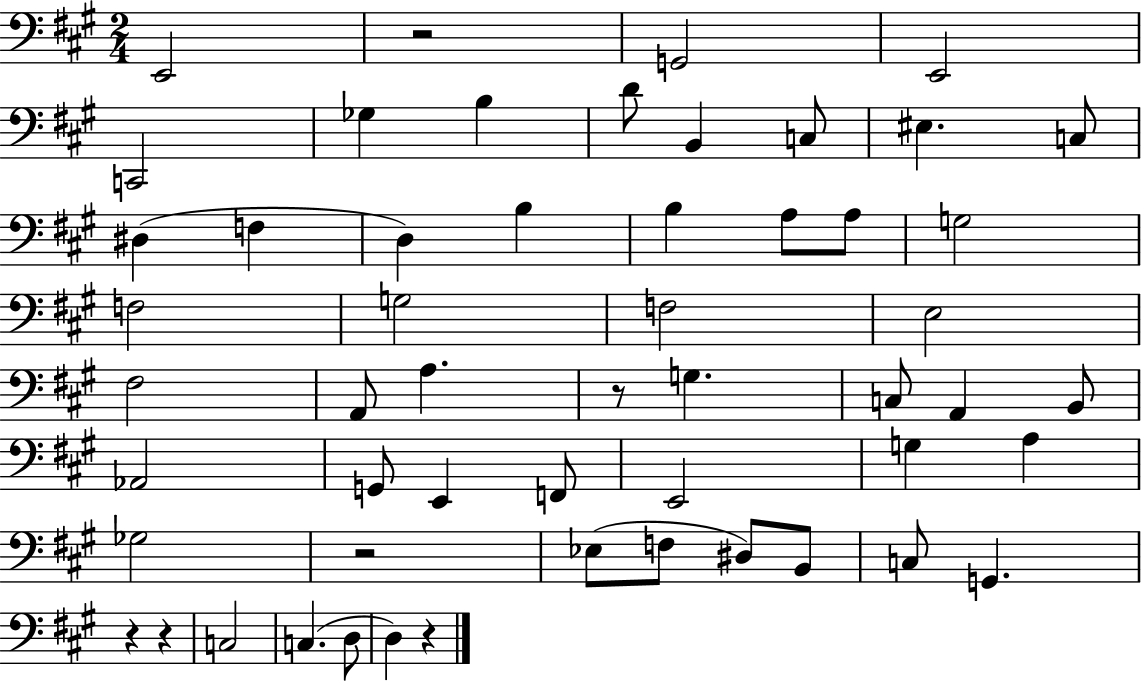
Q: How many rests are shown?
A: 6